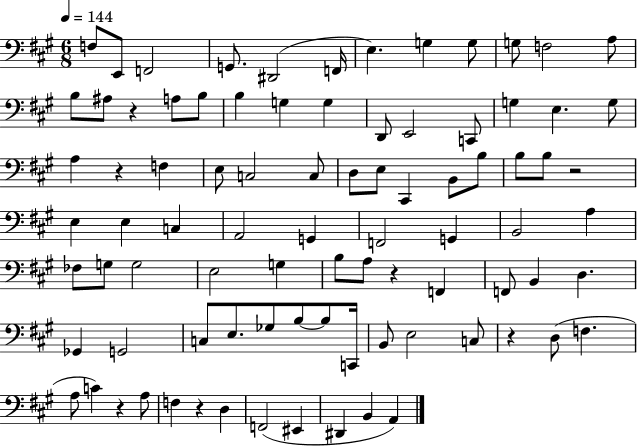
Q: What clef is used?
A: bass